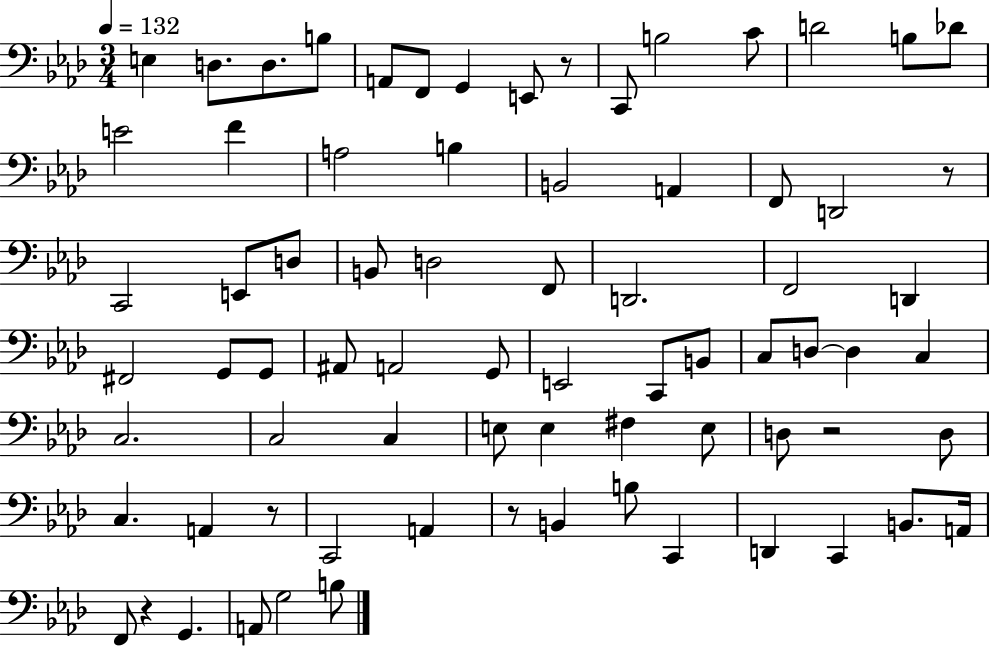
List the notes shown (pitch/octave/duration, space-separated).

E3/q D3/e. D3/e. B3/e A2/e F2/e G2/q E2/e R/e C2/e B3/h C4/e D4/h B3/e Db4/e E4/h F4/q A3/h B3/q B2/h A2/q F2/e D2/h R/e C2/h E2/e D3/e B2/e D3/h F2/e D2/h. F2/h D2/q F#2/h G2/e G2/e A#2/e A2/h G2/e E2/h C2/e B2/e C3/e D3/e D3/q C3/q C3/h. C3/h C3/q E3/e E3/q F#3/q E3/e D3/e R/h D3/e C3/q. A2/q R/e C2/h A2/q R/e B2/q B3/e C2/q D2/q C2/q B2/e. A2/s F2/e R/q G2/q. A2/e G3/h B3/e